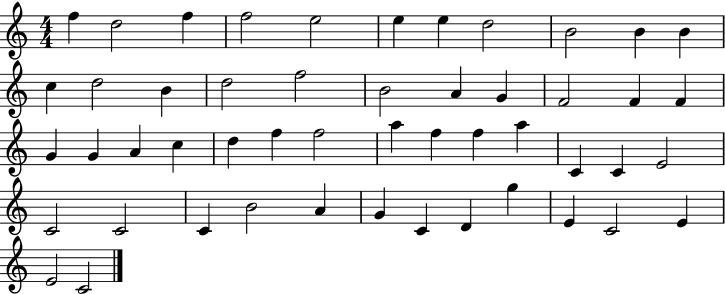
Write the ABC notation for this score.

X:1
T:
M:4/4
L:1/8
K:C
f2 d4 f2 | f4 e4 | e2 e2 d4 | B4 B2 B2 |
c2 d4 B2 | d4 f4 | B4 A2 G2 | F4 F2 F2 |
G2 G2 A2 c2 | d2 f2 f4 | a2 f2 f2 a2 | C2 C2 E4 |
C4 C4 | C2 B4 A2 | G2 C2 D2 g2 | E2 C4 E2 |
E4 C4 |]